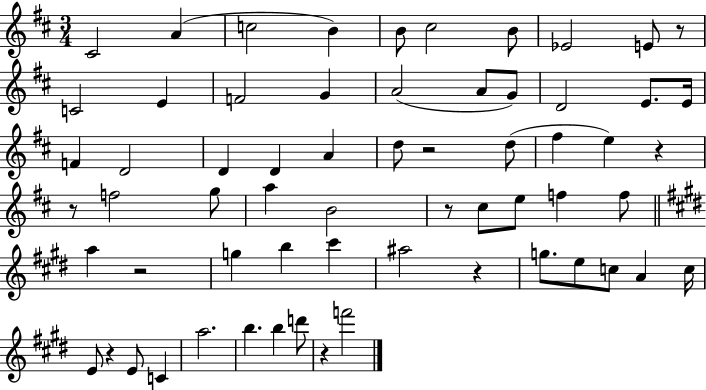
X:1
T:
M:3/4
L:1/8
K:D
C4 (A2 | =c4 B2) | B c4 B | _E4 =E z |
=C4 E2 | =F4 G2 | (A4 A G) | D4 E3/2 E/2 |
=F2 D4 | D2 D2 A2 | d z4 (d | f2 e2) z2 |
z =f4 g | a2 B4 | z c e =f2 =f ||
K:E
a2 z4 | =g2 b2 c'2 | ^a4 z2 | =g3/2 e =c A2 =c/2 |
E z2 E =C2 | a6 | b3 b2 =d' | z2 =f'4 |]